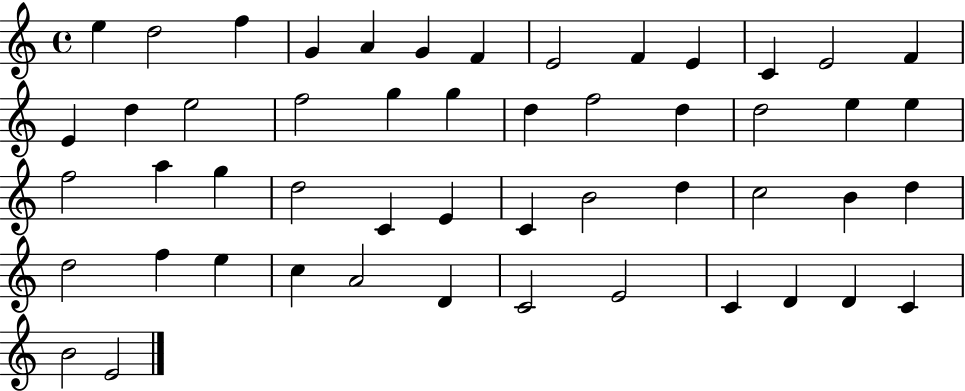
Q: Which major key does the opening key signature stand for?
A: C major